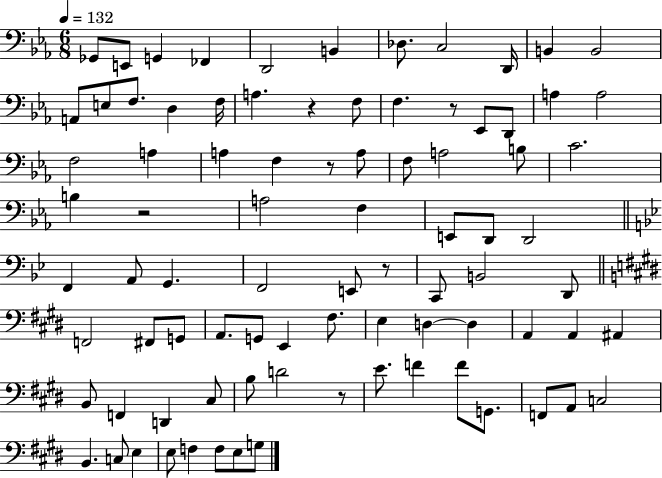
X:1
T:
M:6/8
L:1/8
Q:1/4=132
K:Eb clef=bass
_G,, =E,, =G,,2 _F,,2 | D,,4 =B,,2 | _D,3/2 C,4 =D,,/2 | =B,,2 =B,,4 |
=A,, =E, F,3/2 D,2 F,/2 | =A,3 z2 F, | F,3 z E,, D,, | =A,2 =A,4 |
F,4 =A,2 | =A,2 F,2 z =A, | F, =A,4 =B, | C6 |
=B,2 z4 | =A,4 F,2 | =E,, D,, D,,4 ||
K:Bb clef=bass
F,,2 A,, G,,3 | F,,4 =E,, z | C,, =B,,4 D,, ||
K:E clef=bass
=F,,4 ^F,, =G,, | A,,3/2 =G,, E,,2 F,3/2 | E,2 =D,2- =D,2 | A,,2 A,,2 ^A,,2 |
B,, =F,,2 =D,,2 C, | B, =D4 z | E3/2 =F2 =F =G,,3/2 | =F,, A,, =C,4 |
B,,3 =C, E,2 | E, =F,2 =F, E, =G, |]